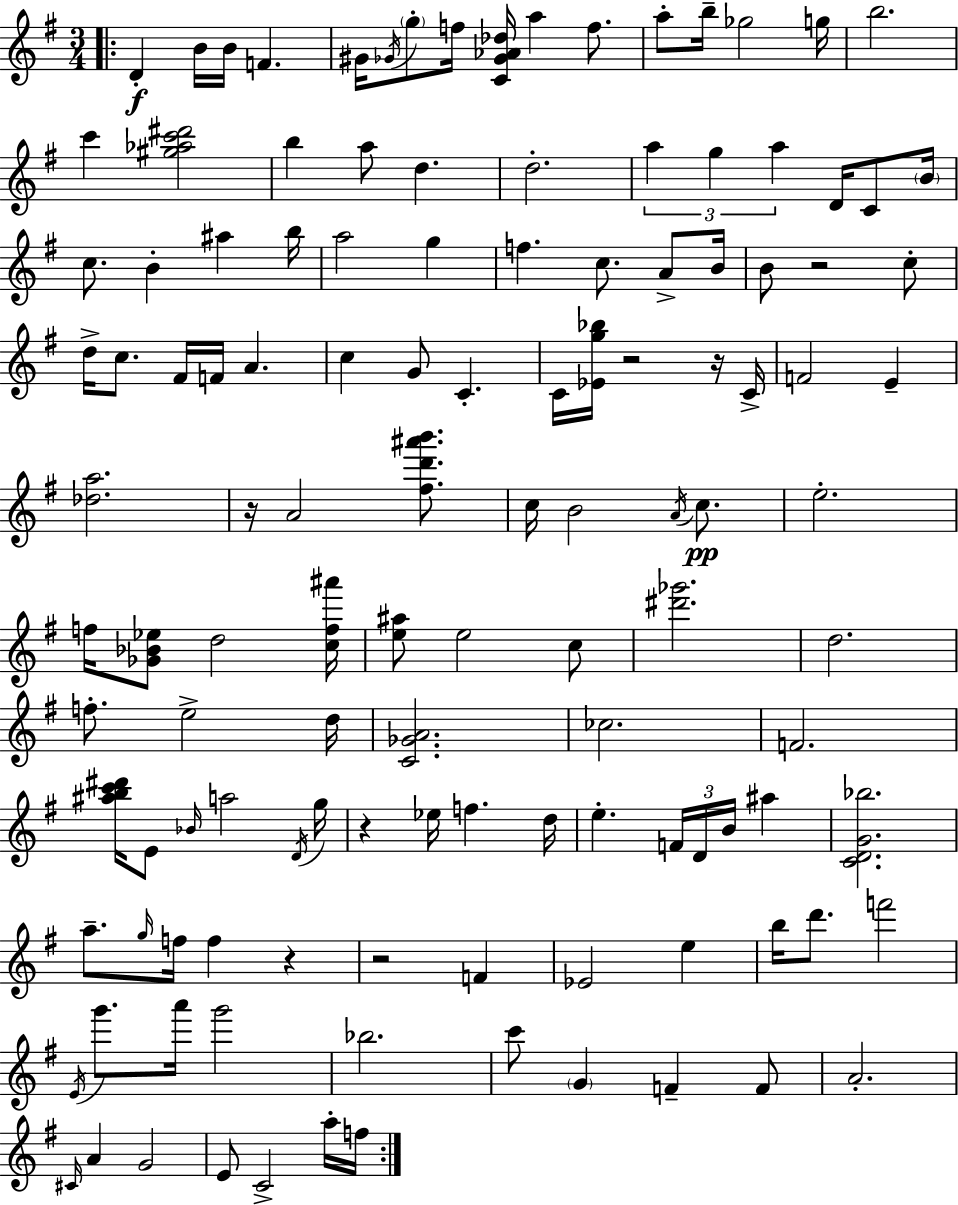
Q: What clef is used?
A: treble